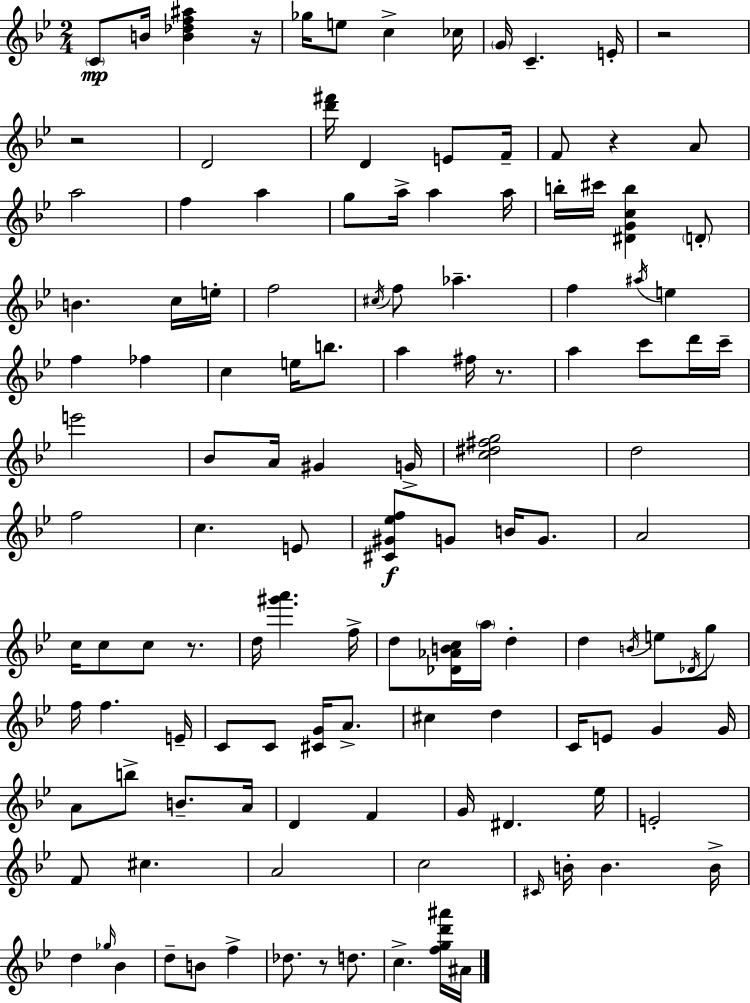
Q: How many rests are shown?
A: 7